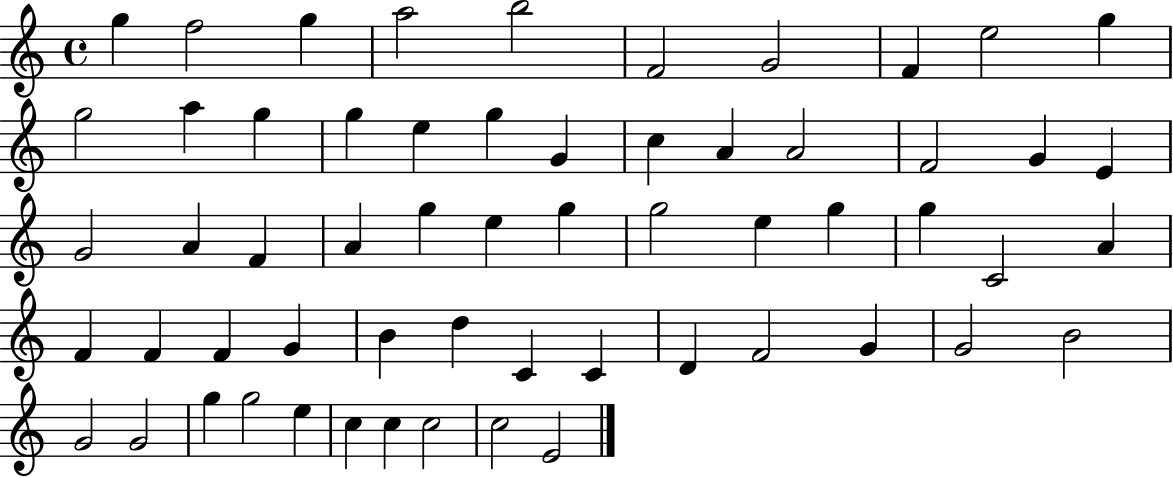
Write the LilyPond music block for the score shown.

{
  \clef treble
  \time 4/4
  \defaultTimeSignature
  \key c \major
  g''4 f''2 g''4 | a''2 b''2 | f'2 g'2 | f'4 e''2 g''4 | \break g''2 a''4 g''4 | g''4 e''4 g''4 g'4 | c''4 a'4 a'2 | f'2 g'4 e'4 | \break g'2 a'4 f'4 | a'4 g''4 e''4 g''4 | g''2 e''4 g''4 | g''4 c'2 a'4 | \break f'4 f'4 f'4 g'4 | b'4 d''4 c'4 c'4 | d'4 f'2 g'4 | g'2 b'2 | \break g'2 g'2 | g''4 g''2 e''4 | c''4 c''4 c''2 | c''2 e'2 | \break \bar "|."
}